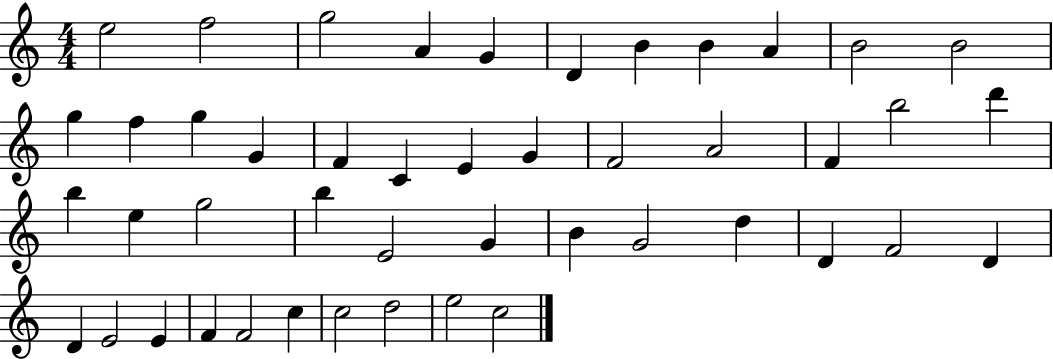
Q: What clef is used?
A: treble